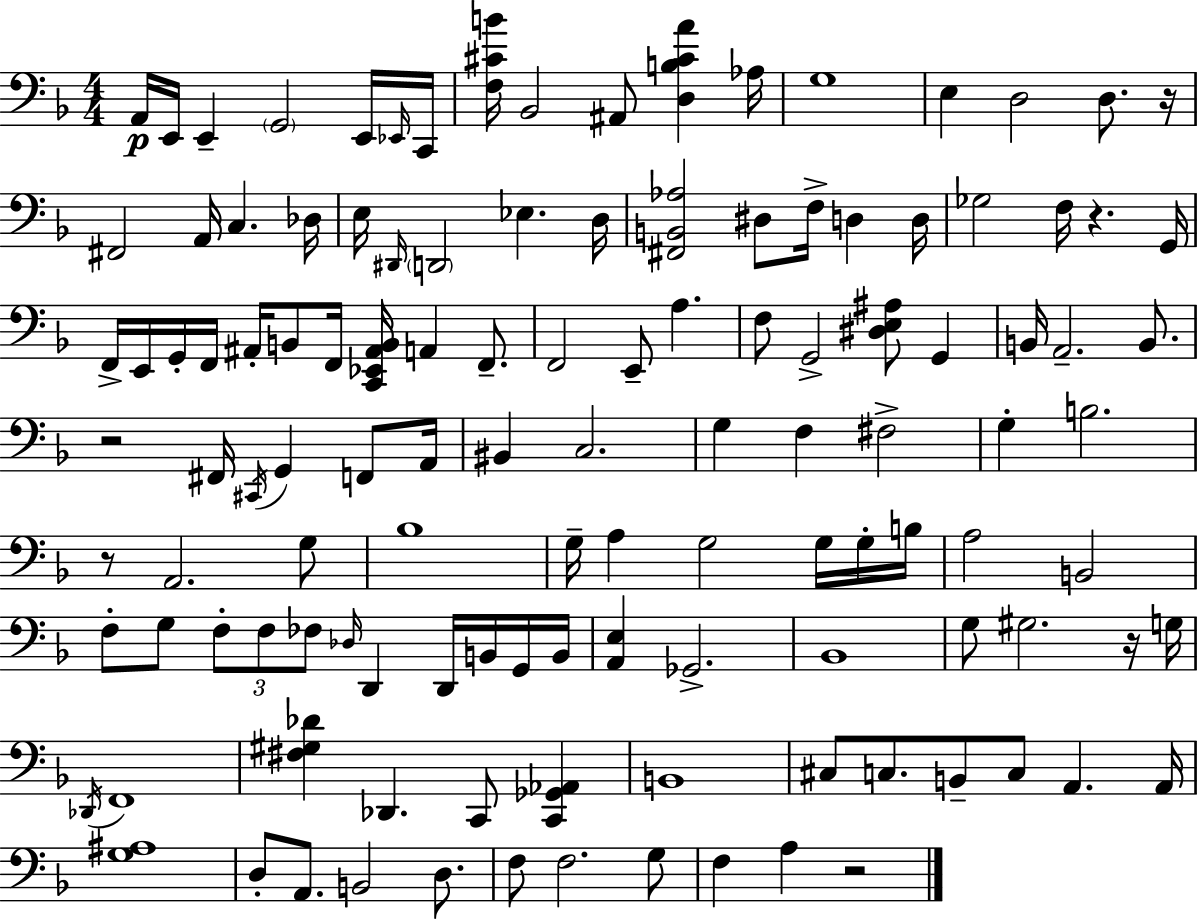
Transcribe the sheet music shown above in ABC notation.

X:1
T:
M:4/4
L:1/8
K:Dm clef=bass
!p!A,,/2 E,,/2 !tenuto!E,,2 G,,4 E,,/2 {_E,,/2} C,,/2 | [F,^C=B]/2 _B,,4 ^A,, [D,=B,^C=A]2 _A,/2 | G,8 | E,2 D,4 D,3/2 z/2 |
^F,,4 A,,/2 C,3 _D,/2 | E,/2 {^D,,/2} =D,,4 _E,3 =D,/2 | [^F,,=B,,_A,]4 ^D, !accent!=F,/2 =D,2 =D,/2 | _G,4 F,/2 z3 =G,,/2 |
!accent!F,,/2 E,,/2 .G,,/2 F,,/2 .^A,,/2 =B,, F,,/2 [C,,_E,,^A,,=B,,]/2 =A,,2 !tenuto!F,,3/2 | F,,4 !tenuto!E,, A,3 | F, !accent!G,,4 [^D,E,^A,] G,,2 | =B,,/2 !tenuto!A,,6 =B,,3/2 |
z4 ^F,,/2 {/^C,,/2} G,,2 =F,, A,,/2 | ^B,,2 C,6 | G,2 F,2 !accent!^F,4 | .G,2 =B,6 |
z A,,6 G, | B,8 | !tenuto!G,/2 A,2 G,4 G,/2 .G,/2 =B,/2 | A,4 =B,,4 |
.F, G, (3.F, F, _F, {_D,/2} =D,,2 =D,,/2 =B,,/2 G,,/2 =B,,/2 | [A,,E,]2 !accent!_G,,6 | B,,8 | G, ^G,6 z/2 =G,/2 |
{/_D,,/2} F,,8 | [^F,^G,_D]2 _D,,3 C,, [C,,_G,,_A,,]2 | =B,,8 | ^C, =C,3/2 !tenuto!=B,, =C, A,,3 A,,/2 |
[G,^A,]8 | .D, A,,3/2 =B,,4 D,3/2 | F, F,6 G, | F,2 A,2 z4 |]